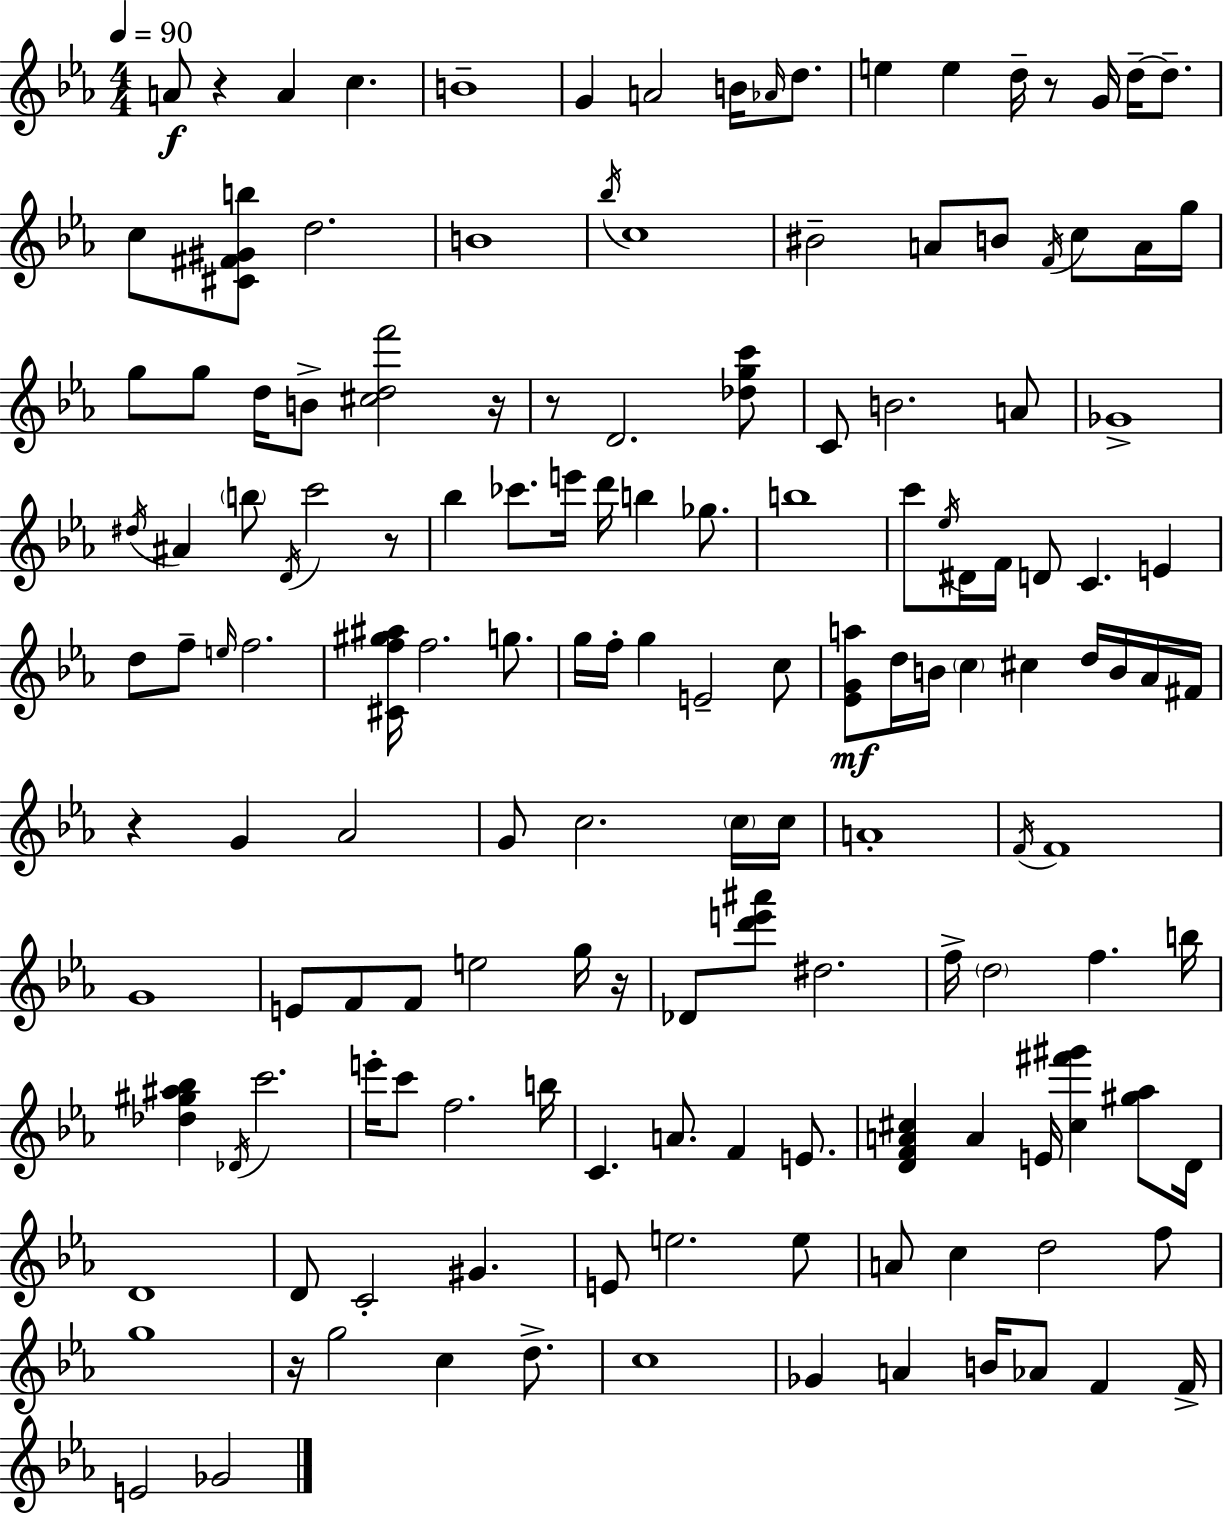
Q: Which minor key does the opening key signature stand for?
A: C minor